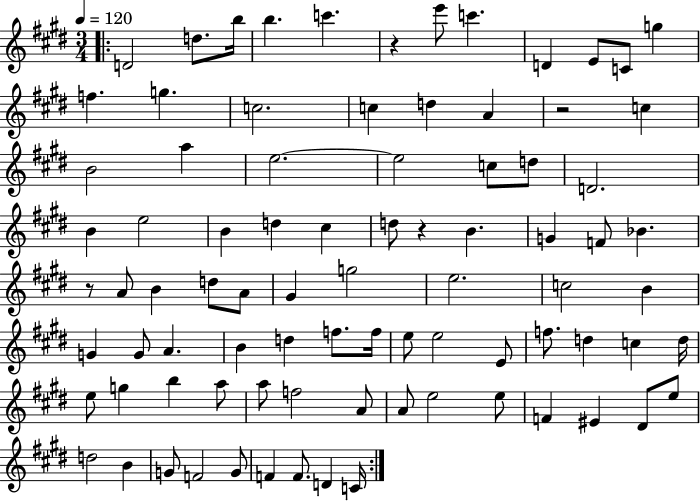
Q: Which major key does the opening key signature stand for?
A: E major